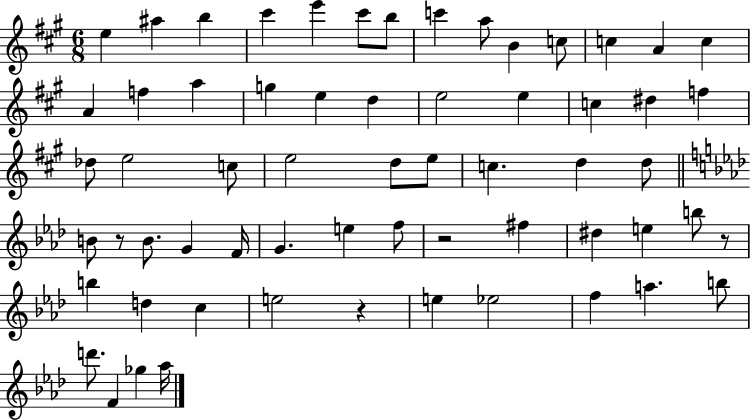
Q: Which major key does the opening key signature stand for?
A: A major